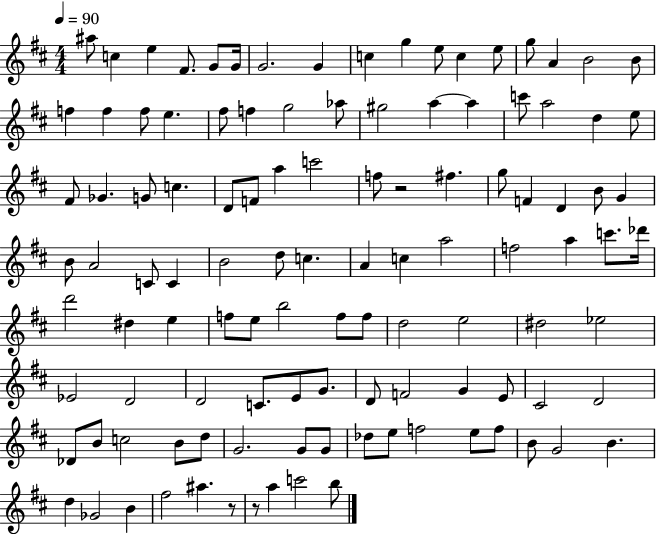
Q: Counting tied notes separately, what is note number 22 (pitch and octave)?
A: F#5